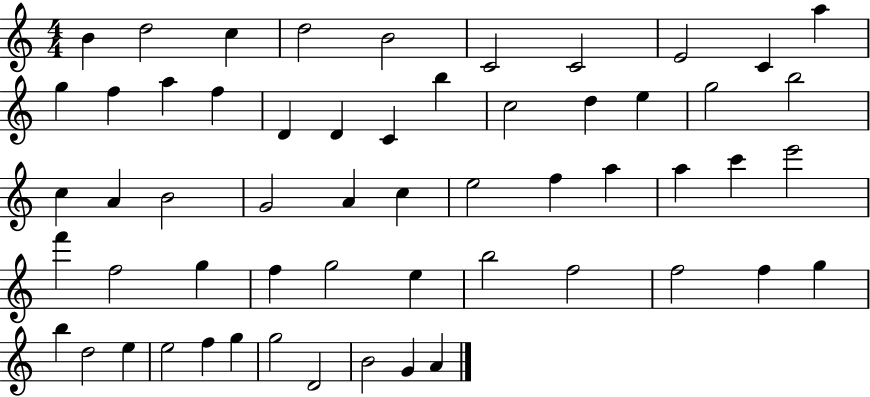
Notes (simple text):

B4/q D5/h C5/q D5/h B4/h C4/h C4/h E4/h C4/q A5/q G5/q F5/q A5/q F5/q D4/q D4/q C4/q B5/q C5/h D5/q E5/q G5/h B5/h C5/q A4/q B4/h G4/h A4/q C5/q E5/h F5/q A5/q A5/q C6/q E6/h F6/q F5/h G5/q F5/q G5/h E5/q B5/h F5/h F5/h F5/q G5/q B5/q D5/h E5/q E5/h F5/q G5/q G5/h D4/h B4/h G4/q A4/q